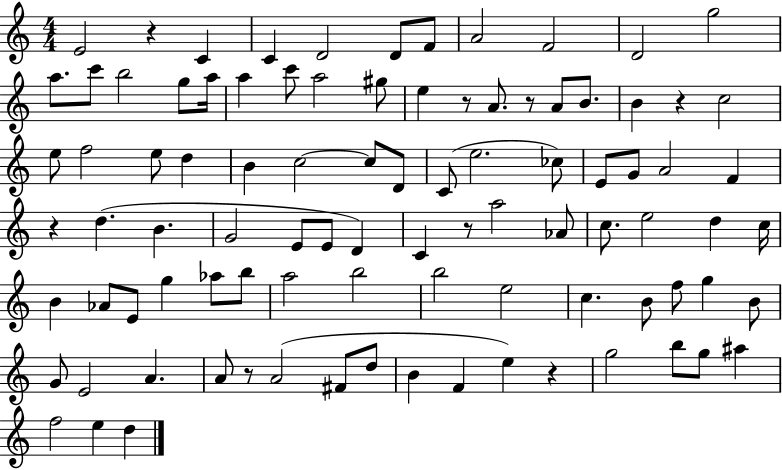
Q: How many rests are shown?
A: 8